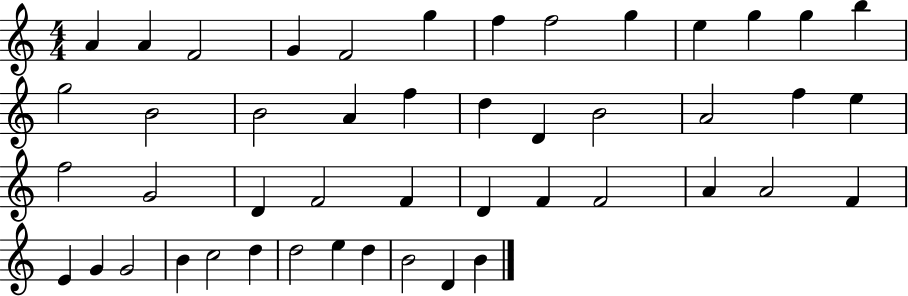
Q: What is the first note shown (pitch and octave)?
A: A4